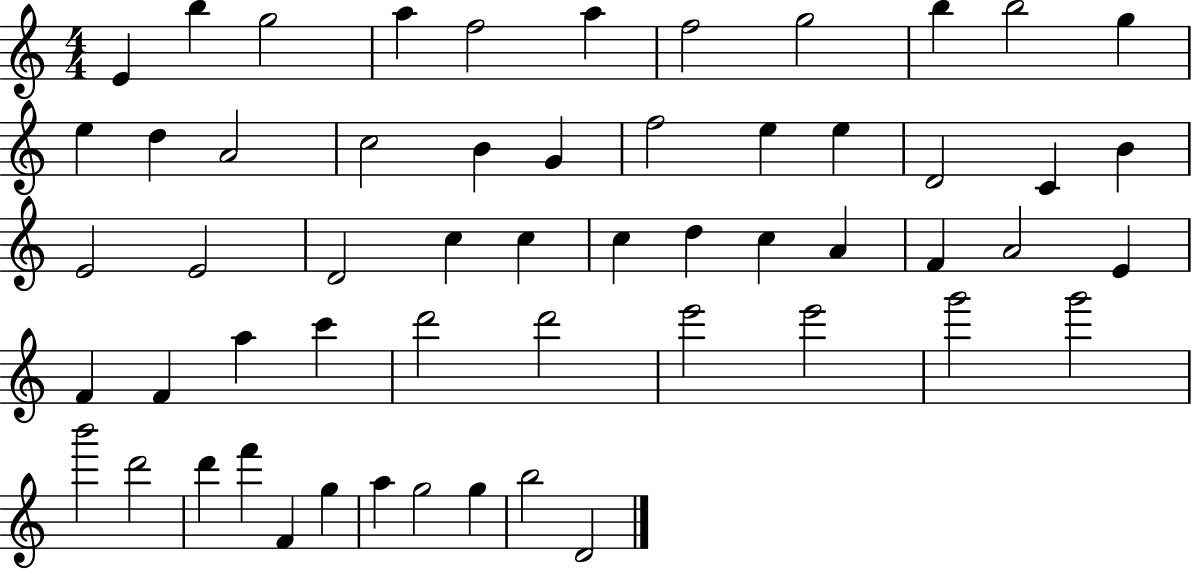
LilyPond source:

{
  \clef treble
  \numericTimeSignature
  \time 4/4
  \key c \major
  e'4 b''4 g''2 | a''4 f''2 a''4 | f''2 g''2 | b''4 b''2 g''4 | \break e''4 d''4 a'2 | c''2 b'4 g'4 | f''2 e''4 e''4 | d'2 c'4 b'4 | \break e'2 e'2 | d'2 c''4 c''4 | c''4 d''4 c''4 a'4 | f'4 a'2 e'4 | \break f'4 f'4 a''4 c'''4 | d'''2 d'''2 | e'''2 e'''2 | g'''2 g'''2 | \break b'''2 d'''2 | d'''4 f'''4 f'4 g''4 | a''4 g''2 g''4 | b''2 d'2 | \break \bar "|."
}